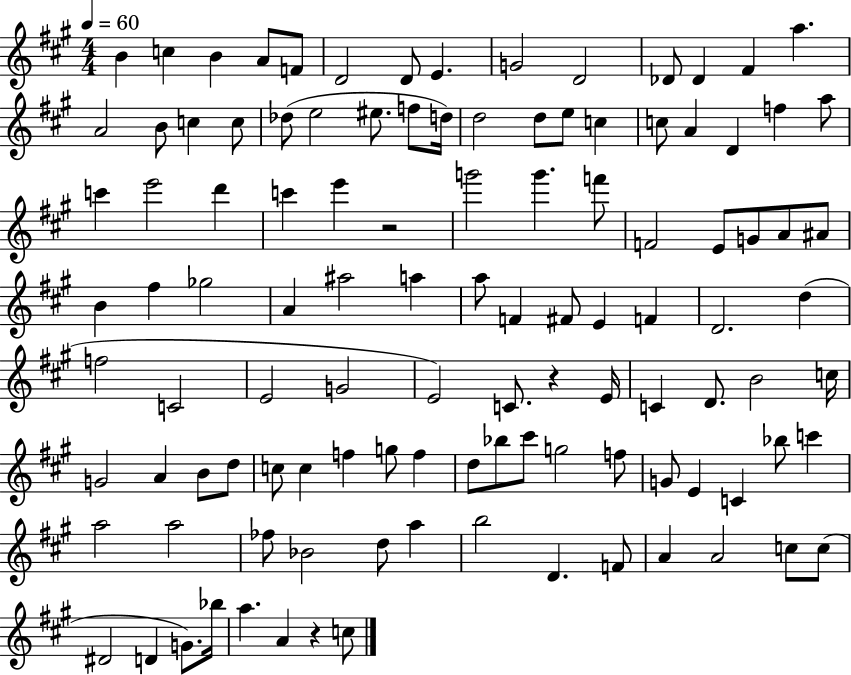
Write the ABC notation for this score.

X:1
T:
M:4/4
L:1/8
Q:1/4=60
K:A
B2 =c2 B2 A =F | D4 D E3 | =G4 D4 | _D _D2 F2 a3 |
A4 B =c2 =c | (_d e4 ^e3/2 =f =d/2) | d4 d e =c2 | =c A2 D2 =f2 a |
=c'2 e'4 d'2 | =c'2 e'2 z4 | =g'4 =g'3 =f' | =F4 E =G A ^A |
B2 f2 _g4 | A2 ^a4 =a2 | a =F2 ^F E2 =F2 | D6 (d2 |
=f4 =C4 | E4 =G4 | E4) =C3/2 z2 E/2 | =C2 D3/2 B4 =c/2 |
=G4 A2 B d | =c =c2 =f2 =g =f2 | d _b c' =g4 =f | =G E2 =C2 _b =c'2 |
a4 a4 | _f _B4 d a2 | b4 D3 =F | A2 A4 =c (=c |
^D4 =D2 =G3/2) _b/2 | a3 A2 z2 =c |]